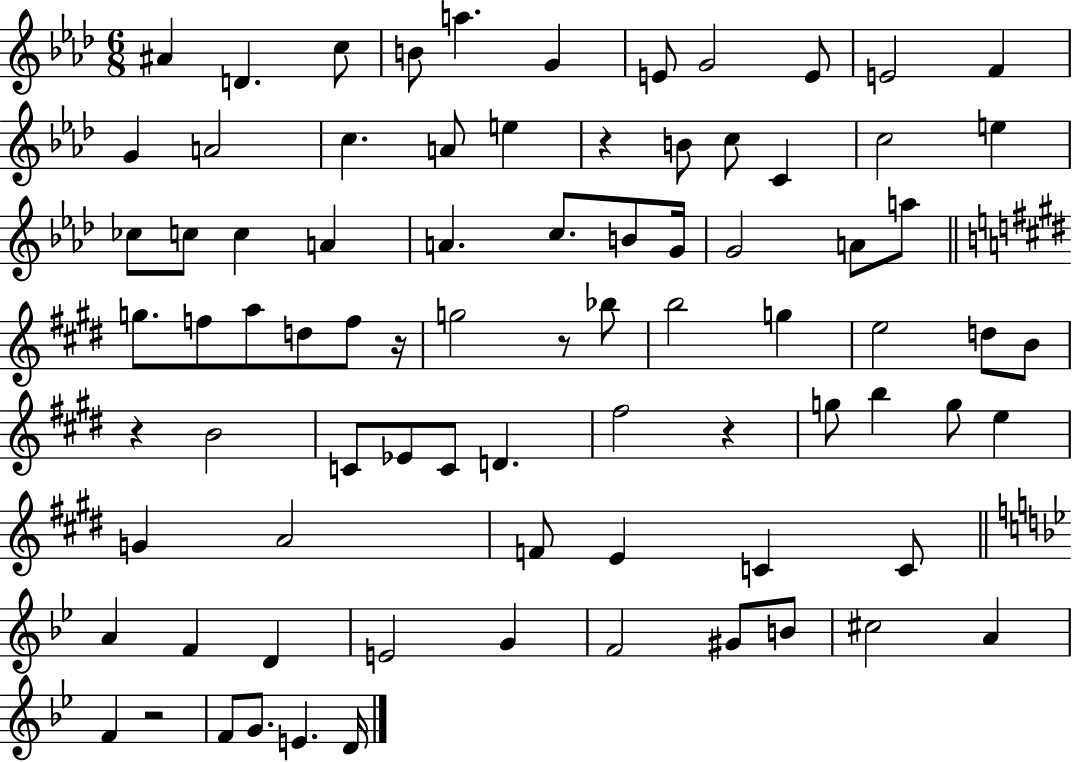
X:1
T:
M:6/8
L:1/8
K:Ab
^A2 =D3 c | =B =a3 G2 | =E G4 =E | =E4 F2 |
G2 =A4 | c3 =A =e2 | z2 =B c C2 | c4 =e2 |
_c =c =c2 =A2 | =A3 c3/2 =B G/2 | G4 =A =a ||
K:E
=g3/2 =f a =d =f z/2 | =g4 z _b | b4 =g2 | e4 =d B |
z2 B4 | =C _E =C =D3 | f4 z2 | =g b2 =g e2 |
=G2 A4 | =F E2 =C2 =C ||
K:Bb
A2 F2 D2 | =E4 G2 | F4 ^G =B | ^c4 A2 |
F2 z4 | F G3/2 =E3 D/2 |]